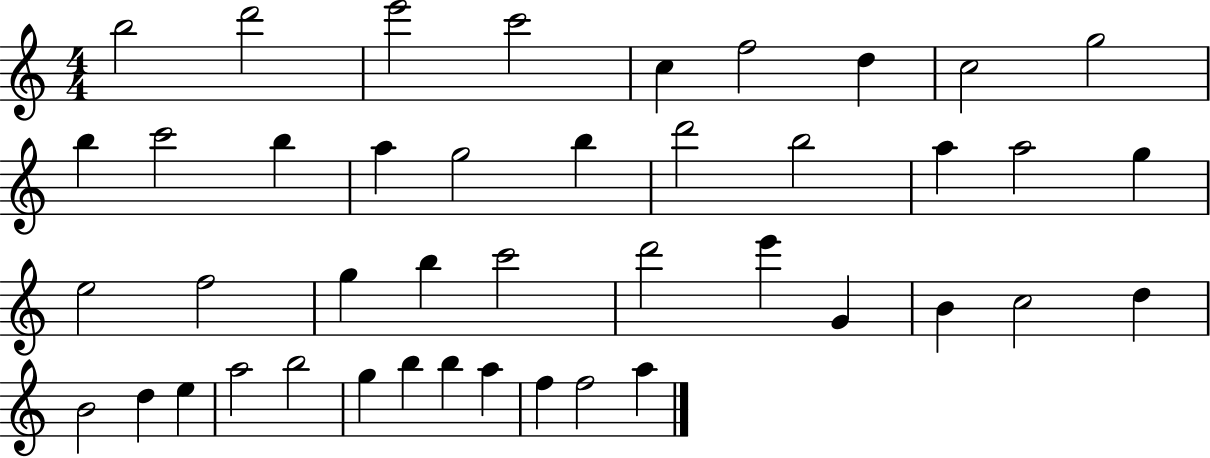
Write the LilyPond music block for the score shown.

{
  \clef treble
  \numericTimeSignature
  \time 4/4
  \key c \major
  b''2 d'''2 | e'''2 c'''2 | c''4 f''2 d''4 | c''2 g''2 | \break b''4 c'''2 b''4 | a''4 g''2 b''4 | d'''2 b''2 | a''4 a''2 g''4 | \break e''2 f''2 | g''4 b''4 c'''2 | d'''2 e'''4 g'4 | b'4 c''2 d''4 | \break b'2 d''4 e''4 | a''2 b''2 | g''4 b''4 b''4 a''4 | f''4 f''2 a''4 | \break \bar "|."
}